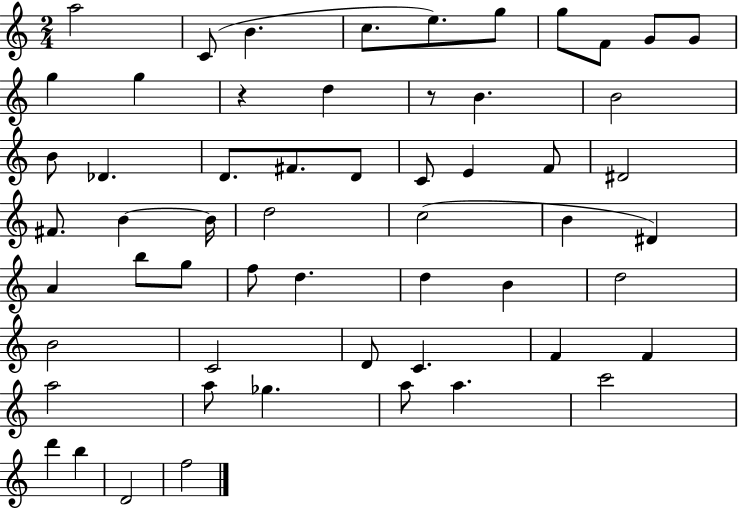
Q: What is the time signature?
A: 2/4